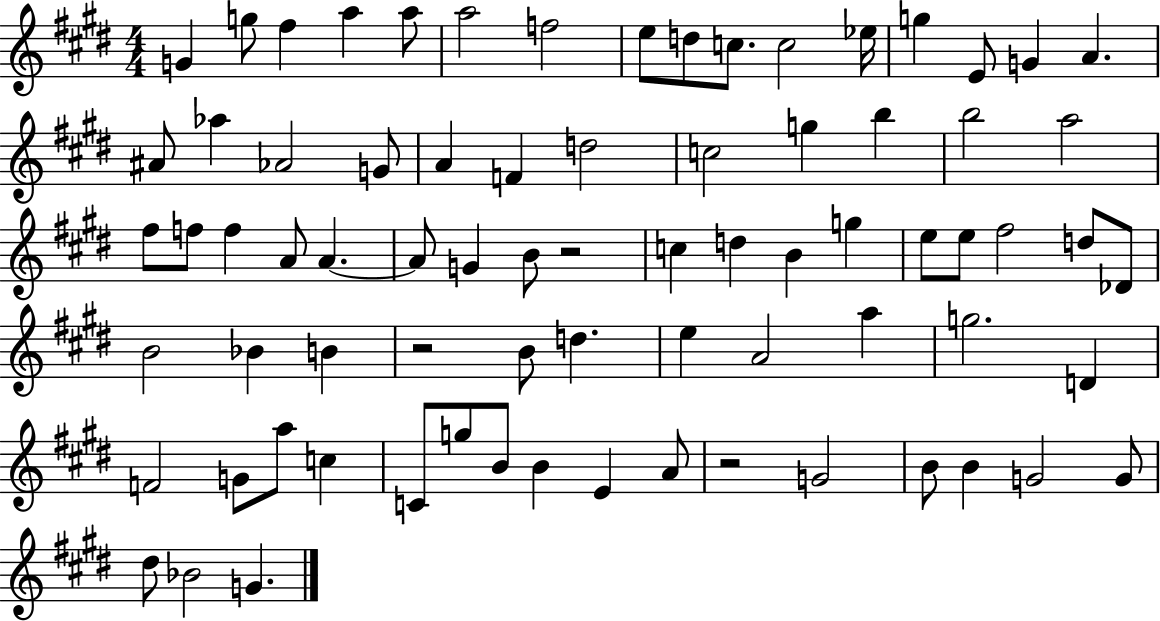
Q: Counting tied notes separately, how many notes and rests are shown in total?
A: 76